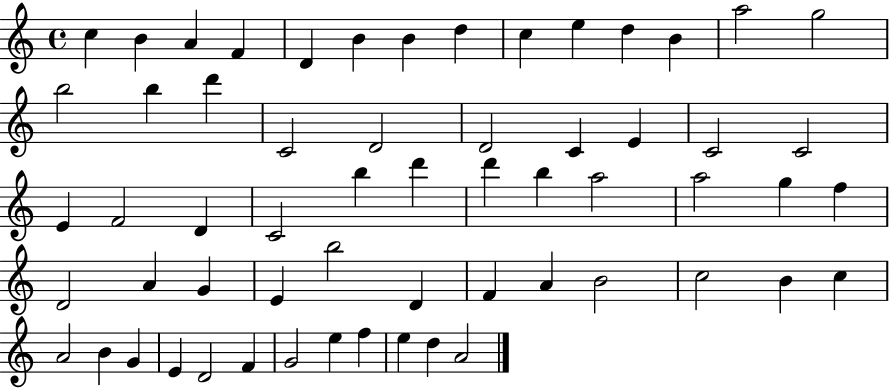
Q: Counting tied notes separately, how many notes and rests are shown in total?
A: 60